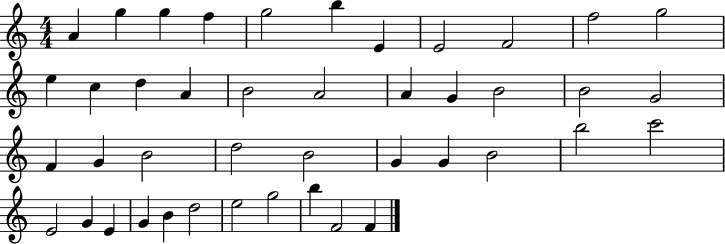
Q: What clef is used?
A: treble